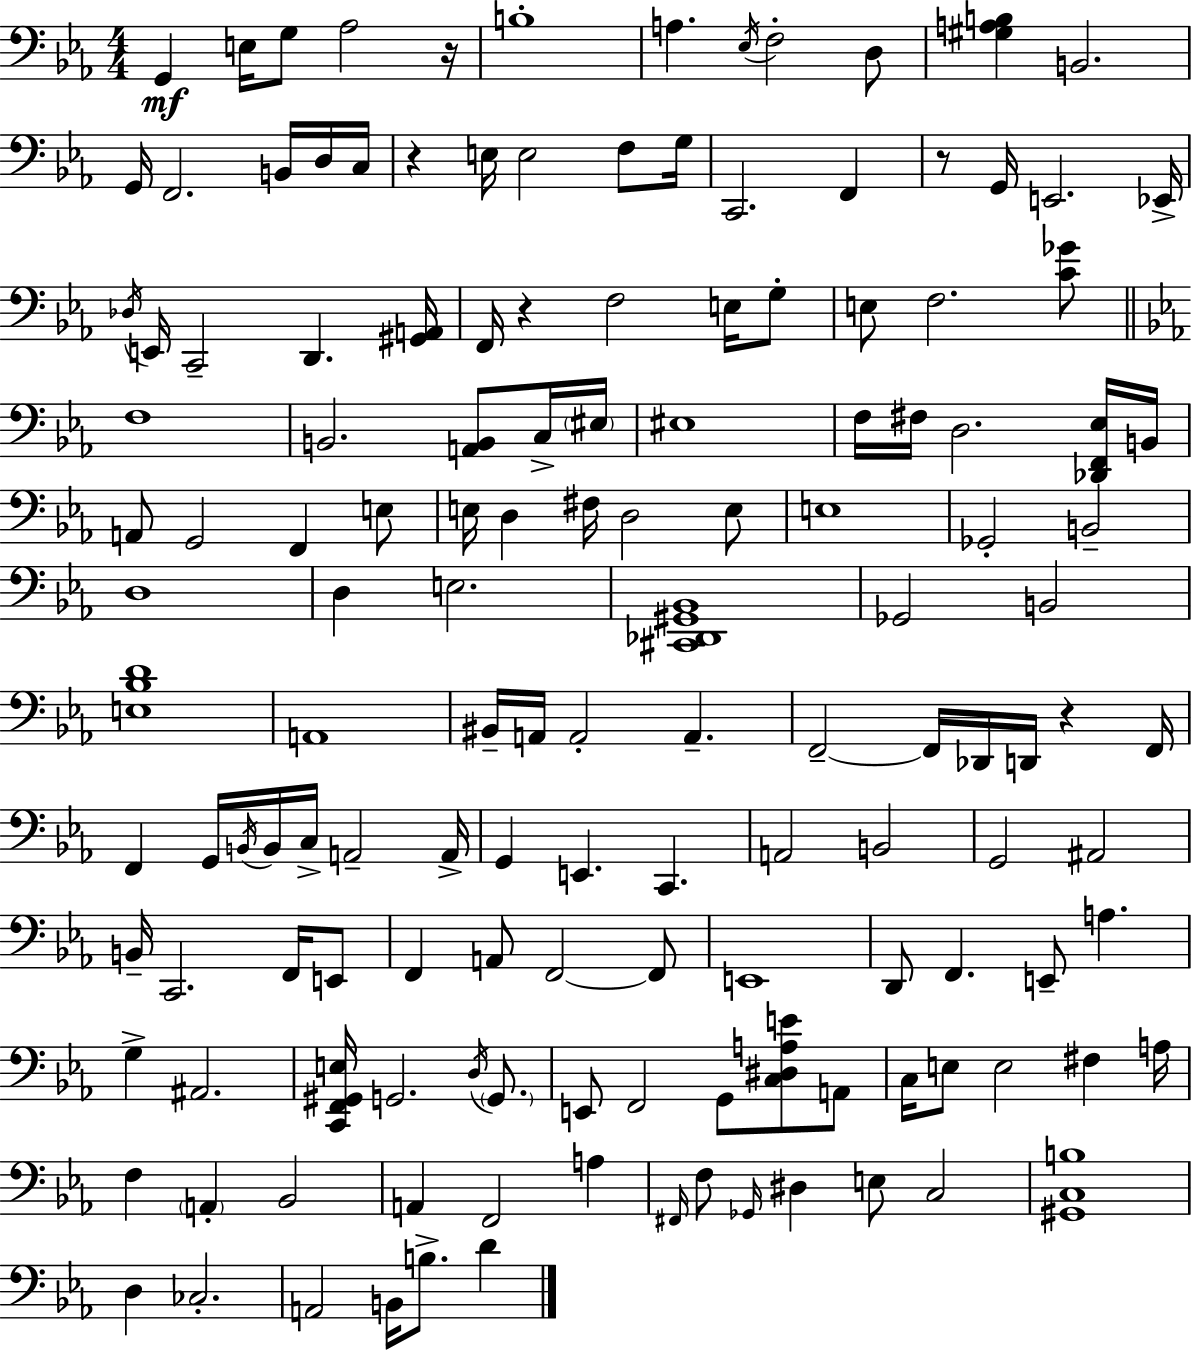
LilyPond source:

{
  \clef bass
  \numericTimeSignature
  \time 4/4
  \key ees \major
  g,4\mf e16 g8 aes2 r16 | b1-. | a4. \acciaccatura { ees16 } f2-. d8 | <gis a b>4 b,2. | \break g,16 f,2. b,16 d16 c16 | r4 e16 e2 f8 g16 | c,2. f,4 | r8 g,16 e,2. ees,16-> | \break \acciaccatura { des16 } e,16 c,2-- d,4. <gis, a,>16 | f,16 r4 f2 e16 g8-. | e8 f2. <c' ges'>8 | \bar "||" \break \key ees \major f1 | b,2. <a, b,>8 c16-> \parenthesize eis16 | eis1 | f16 fis16 d2. <des, f, ees>16 b,16 | \break a,8 g,2 f,4 e8 | e16 d4 fis16 d2 e8 | e1 | ges,2-. b,2-- | \break d1 | d4 e2. | <cis, des, gis, bes,>1 | ges,2 b,2 | \break <e bes d'>1 | a,1 | bis,16-- a,16 a,2-. a,4.-- | f,2--~ f,16 des,16 d,16 r4 f,16 | \break f,4 g,16 \acciaccatura { b,16 } b,16 c16-> a,2-- a,16-> | g,4 e,4. c,4. | a,2 b,2 | g,2 ais,2 | \break b,16-- c,2. f,16 e,8 | f,4 a,8 f,2~ f,8 | e,1 | d,8 f,4. e,8-- a4. | \break g4-> ais,2. | <c, f, gis, e>16 g,2. \acciaccatura { d16 } \parenthesize g,8. | e,8 f,2 g,8 <c dis a e'>8 a,8 | c16 e8 e2 fis4 a16 | \break f4 \parenthesize a,4-. bes,2 | a,4 f,2 a4 | \grace { fis,16 } f8 \grace { ges,16 } dis4 e8 c2 | <gis, c b>1 | \break d4 ces2.-. | a,2 b,16 b8.-> d'4 | \bar "|."
}